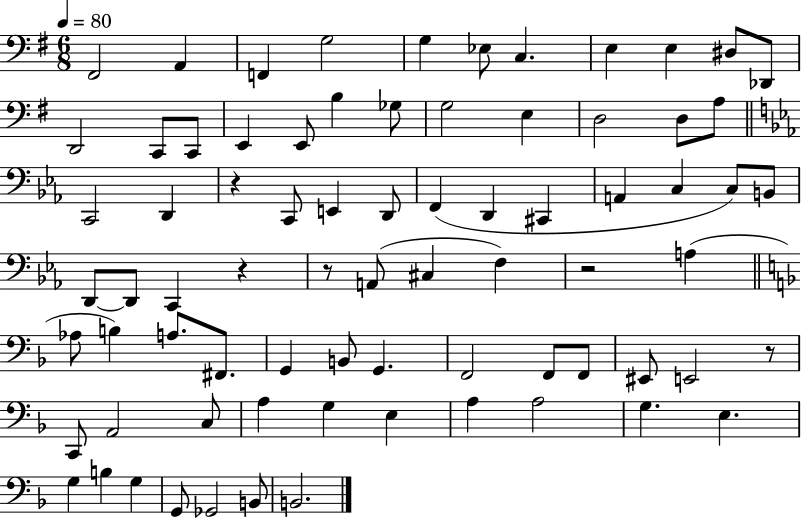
{
  \clef bass
  \numericTimeSignature
  \time 6/8
  \key g \major
  \tempo 4 = 80
  fis,2 a,4 | f,4 g2 | g4 ees8 c4. | e4 e4 dis8 des,8 | \break d,2 c,8 c,8 | e,4 e,8 b4 ges8 | g2 e4 | d2 d8 a8 | \break \bar "||" \break \key ees \major c,2 d,4 | r4 c,8 e,4 d,8 | f,4( d,4 cis,4 | a,4 c4 c8) b,8 | \break d,8~ d,8 c,4 r4 | r8 a,8( cis4 f4) | r2 a4( | \bar "||" \break \key f \major aes8 b4) a8. fis,8. | g,4 b,8 g,4. | f,2 f,8 f,8 | eis,8 e,2 r8 | \break c,8 a,2 c8 | a4 g4 e4 | a4 a2 | g4. e4. | \break g4 b4 g4 | g,8 ges,2 b,8 | b,2. | \bar "|."
}